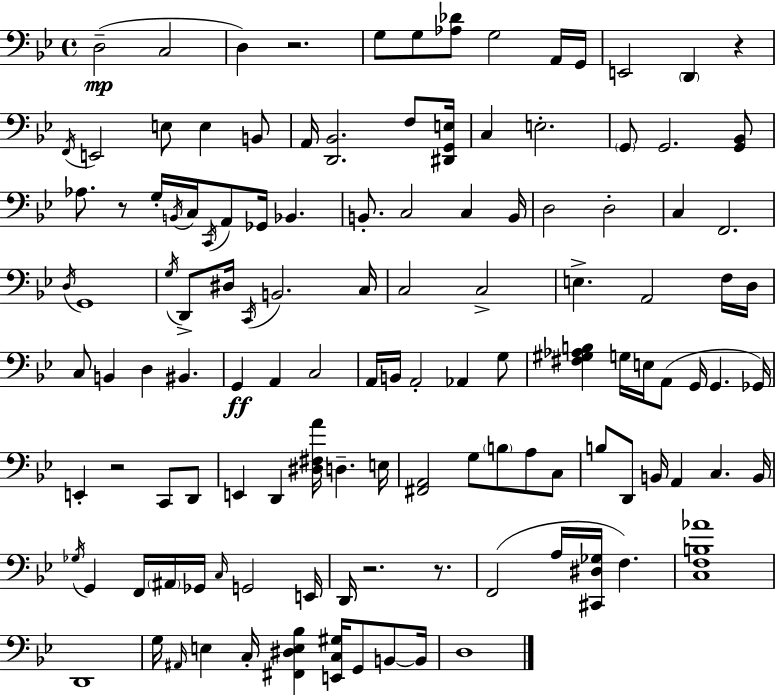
X:1
T:
M:C
L:1/8
K:Gm clef=bass
(!mp!!tenuto!D,4 C,4 | D,2) z6 | G, G, [_A,_D] G,4 =A,,/2 G,,/2 | =E,,4 D,,2 z2 |
{/F,,/2} =E,,4 =E, =E,2 =B,, | A,,/2 [D,,B,,]6 F, [^D,,G,,=E,]/2 | C,2 .=E,6 | G,, G,,6 [G,,B,,] |
_A,3/2 z .G,/2 {/=B,,/2} C,/2 {/C,,/2} =A,, _G,,/2 _B,,3 | .=B,,3/2 C,4 C,2 =B,,/2 | D,4 .D,4 | C,2 F,,6 |
{/D,/2} G,,8 | {/G,/2} !accent!D,, ^D,/2 {/C,,/2} =B,,6 C,/2 | C,4 !accent!C,4 | !accent!=E,3 A,,4 F,/2 D,/2 |
C, =B,,2 D,2 ^B,,3 | !ff!G,,2 A,,2 C,4 | A,,/2 =B,,/2 .A,,4 _A,,2 G, | [^F,^G,_A,=B,]2 =G,/2 =E,/2 (=A,, =G,,/2 =G,,3 _G,,/2) |
.=E,,2 z4 C,, D,, | =E,,2 D,,2 [^D,^F,A]/2 !tenuto!=D,3 =E,/2 | [^F,,A,,]4 G, =B, A, C, | =B, D,, =B,,/2 A,,2 C,3 =B,,/2 |
{/_G,/2} =G,,2 F,,/2 ^A,,/2 _G,,/2 {C,/2} =G,,4 =E,,/2 | D,,/2 z6 z3/2 | (F,,4 A,/2 [^C,,^D,_G,]/2 F,3) | [C,F,=B,_A]8 |
D,,8 | G,/2 {^A,,/2} =E,2 .C,/2 [^F,,^D,=E,B,]2 [=E,,C,^G,]/2 =G,, =B,,- =B,,/2 | D,8 |]